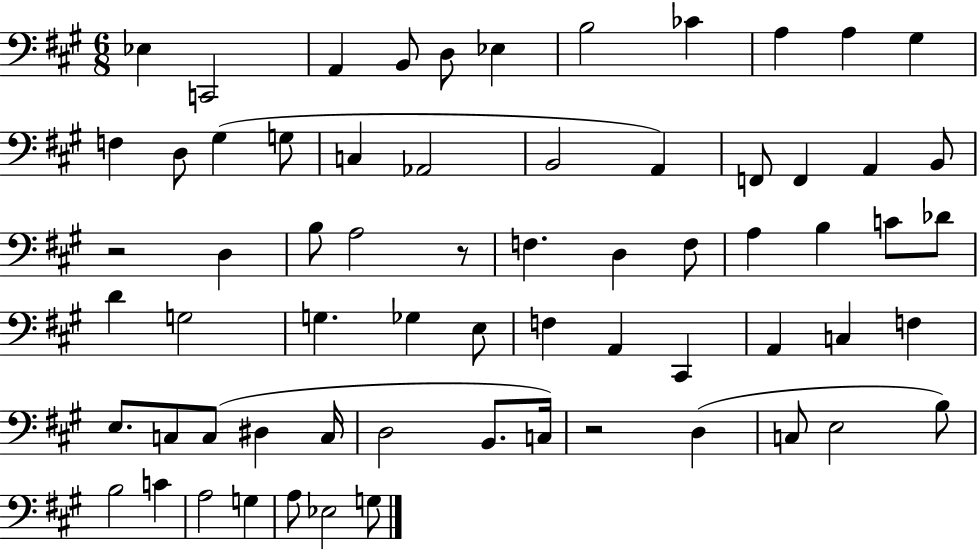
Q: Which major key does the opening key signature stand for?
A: A major